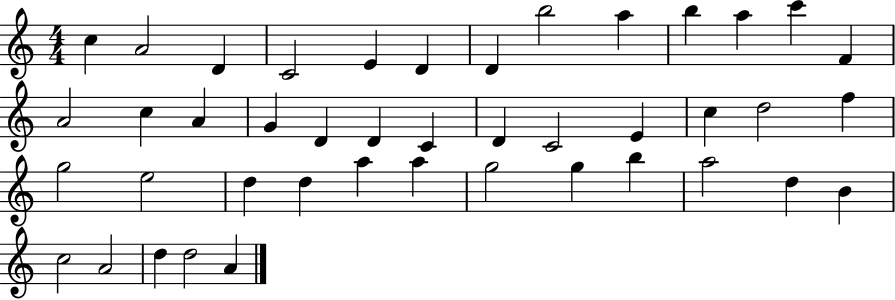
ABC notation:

X:1
T:
M:4/4
L:1/8
K:C
c2 A4 D2 | C4 E2 D2 | D2 b4 a2 | b2 a2 c'2 F2 |
A4 c2 A2 | G2 D2 D2 C2 | D2 C4 E2 | c2 d4 f2 |
g4 e4 | d2 d2 a2 a2 | g4 g2 b2 | a4 d2 B2 |
c4 A4 | d2 d4 A2 |]